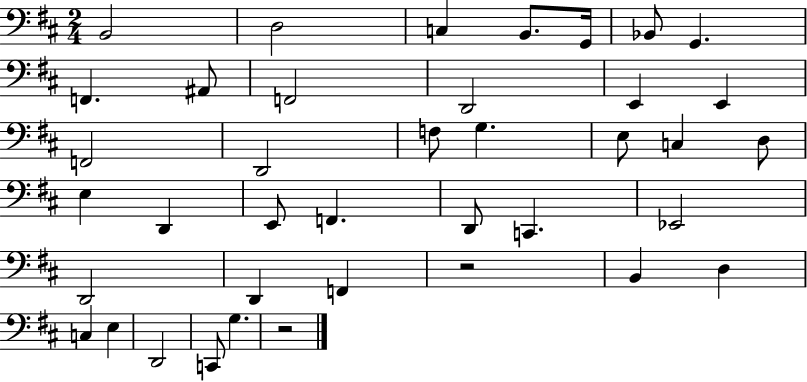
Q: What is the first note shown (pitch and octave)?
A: B2